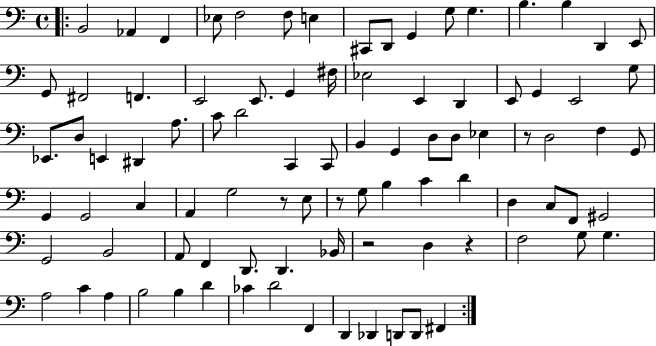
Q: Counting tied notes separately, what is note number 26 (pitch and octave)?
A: D2